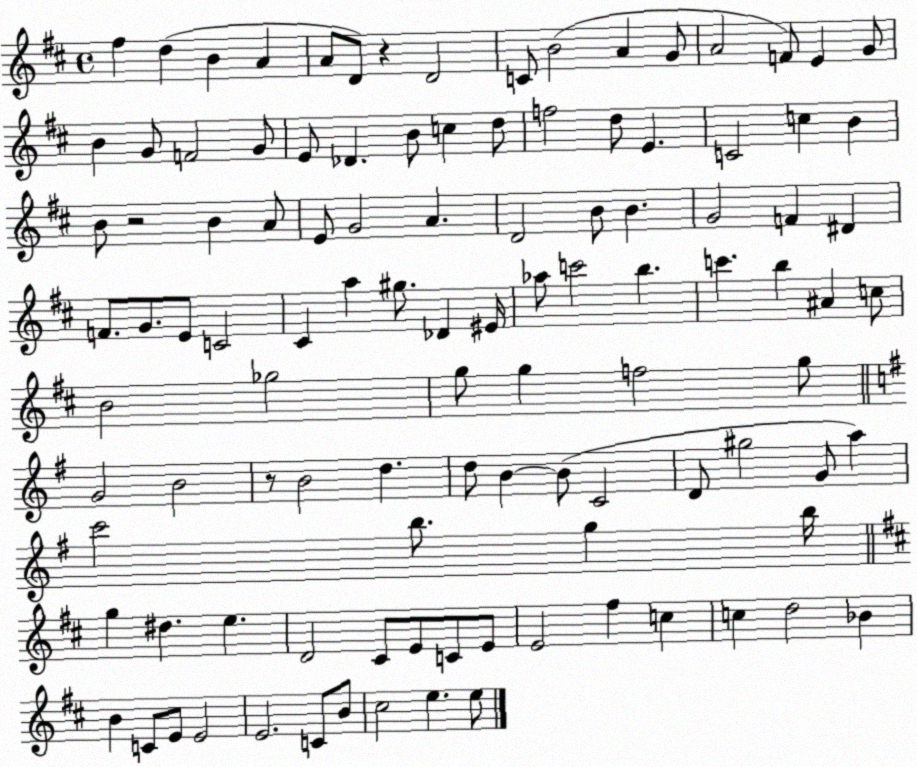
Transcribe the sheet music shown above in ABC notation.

X:1
T:
M:C
L:1/8
K:D
f2 (d2 B2 A2 | A D) z2 D4 | =C (B4 A2 G | A4 =F) E2 G |
B2 G =F4 G | E _D3 B =c2 =d | =f4 d E3 | =C4 =c2 B2 |
B z4 B2 A | E G4 A3 | D4 B B3 | G4 =F2 ^D2 |
=F3/2 G3/2 E =C4 | C2 a2 ^g3/2 _D2 ^E/2 | _a =c'4 b3 | =c'3 b2 ^A2 =c |
B4 _g4 | g g2 =f4 g ||
K:G
G4 B4 | z B4 d3 | d B2- (B C4 | D ^g4 =G a2) |
c'4 b3/2 g2 b/2 ||
K:D
g2 ^d3 e3 | D4 C E =C E | E4 f2 =c2 | =c2 d4 _B2 |
B2 =C E E4 | E6 =C B | c4 e3 e |]